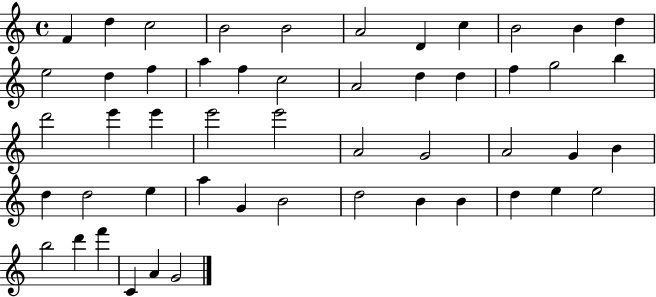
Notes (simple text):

F4/q D5/q C5/h B4/h B4/h A4/h D4/q C5/q B4/h B4/q D5/q E5/h D5/q F5/q A5/q F5/q C5/h A4/h D5/q D5/q F5/q G5/h B5/q D6/h E6/q E6/q E6/h E6/h A4/h G4/h A4/h G4/q B4/q D5/q D5/h E5/q A5/q G4/q B4/h D5/h B4/q B4/q D5/q E5/q E5/h B5/h D6/q F6/q C4/q A4/q G4/h